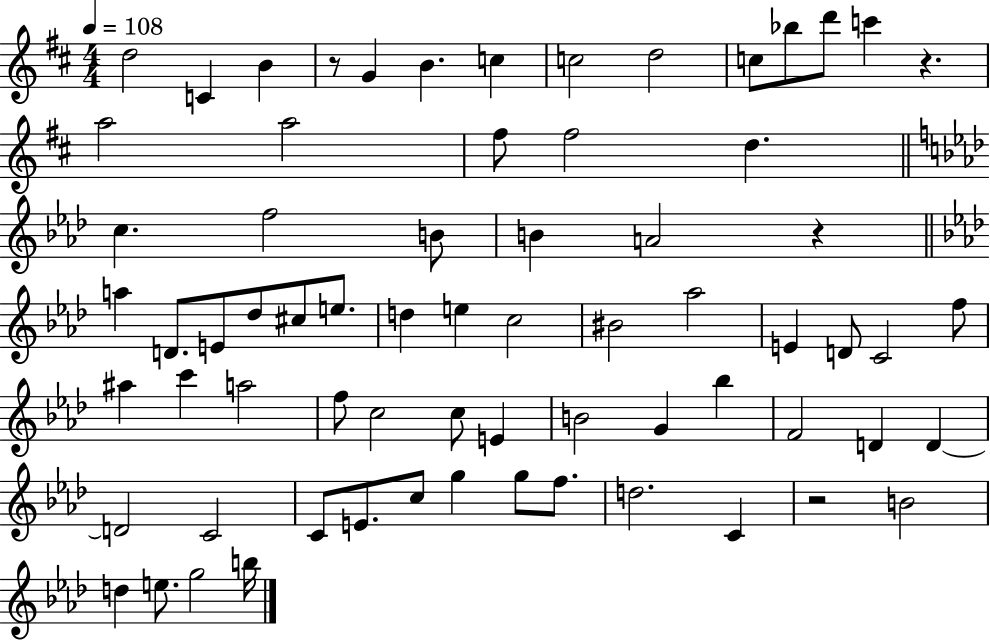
X:1
T:
M:4/4
L:1/8
Q:1/4=108
K:D
d4 =C2 B2 | z G2 B3 =c2 | =c4 d4 | =c _b d' =c'2 z3 |
a4 a4 | f f4 d3 ||
K:Ab
c3 f4 =B | =B2 =A4 z2 ||
K:Fm
=a2 =D3/2 =E _d ^c =e3/2 | =d2 =e2 c4 | ^B4 a4 | =E2 =D C4 f |
^a2 c'2 =a4 | f c4 c =E2 | =B4 G2 _b2 | F4 =D2 =D2- |
=D4 C4 | C =E3/2 c g2 g f3/2 | =d6 C2 | z4 =B4 |
=d2 =e3/2 g4 =b/2 |]